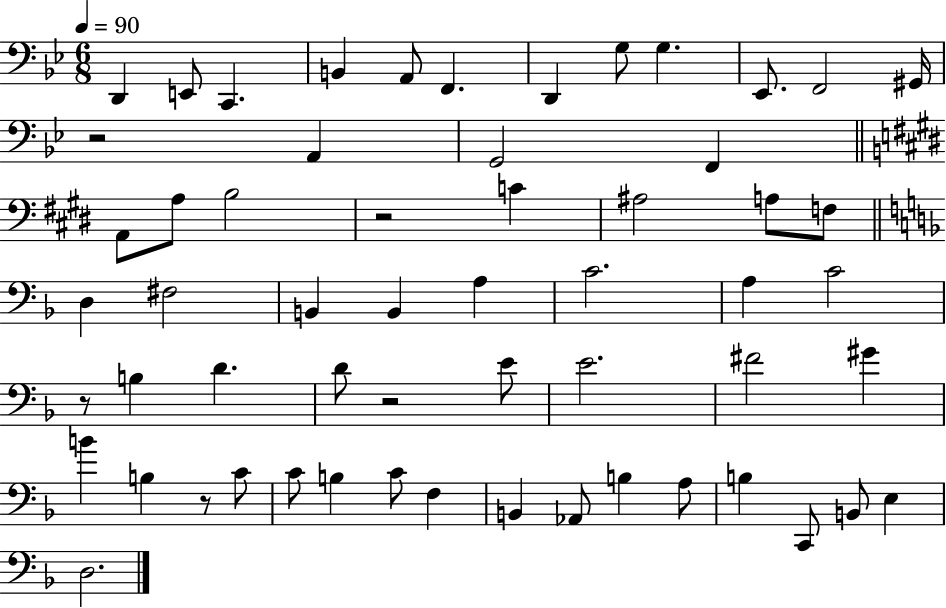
D2/q E2/e C2/q. B2/q A2/e F2/q. D2/q G3/e G3/q. Eb2/e. F2/h G#2/s R/h A2/q G2/h F2/q A2/e A3/e B3/h R/h C4/q A#3/h A3/e F3/e D3/q F#3/h B2/q B2/q A3/q C4/h. A3/q C4/h R/e B3/q D4/q. D4/e R/h E4/e E4/h. F#4/h G#4/q B4/q B3/q R/e C4/e C4/e B3/q C4/e F3/q B2/q Ab2/e B3/q A3/e B3/q C2/e B2/e E3/q D3/h.